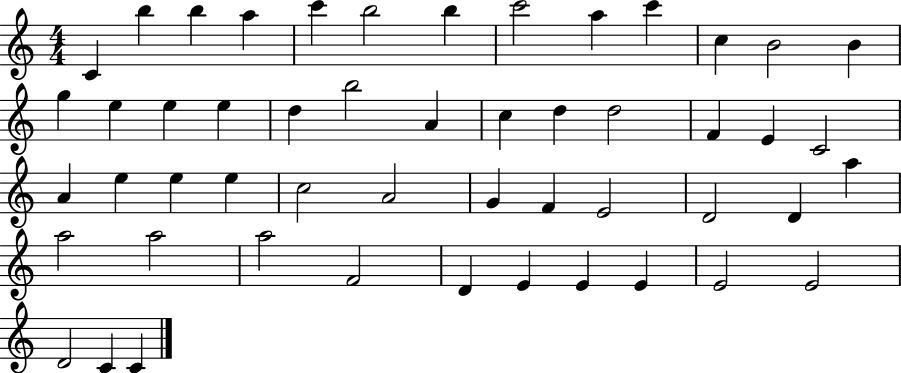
X:1
T:
M:4/4
L:1/8
K:C
C2 b2 b2 a2 | c'2 b4 b2 | c'4 a2 c'2 | c2 B4 B2 |
g2 e2 e2 e2 | d2 b4 A2 | c2 d2 d4 | F2 E2 C4 |
A2 e2 e2 e2 | c4 A4 | G2 F2 E4 | D4 D2 a2 |
a4 a4 | a4 F4 | D2 E2 E2 E2 | E4 E4 |
D4 C2 C2 |]